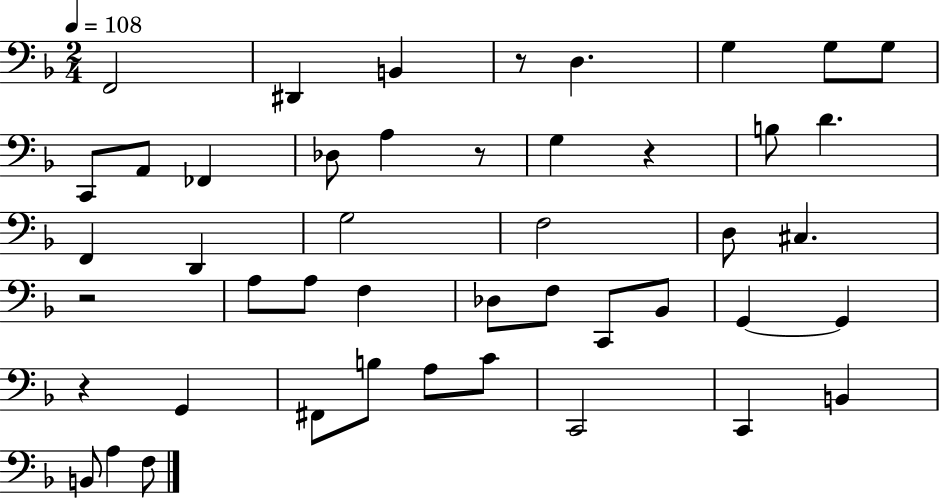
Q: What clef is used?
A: bass